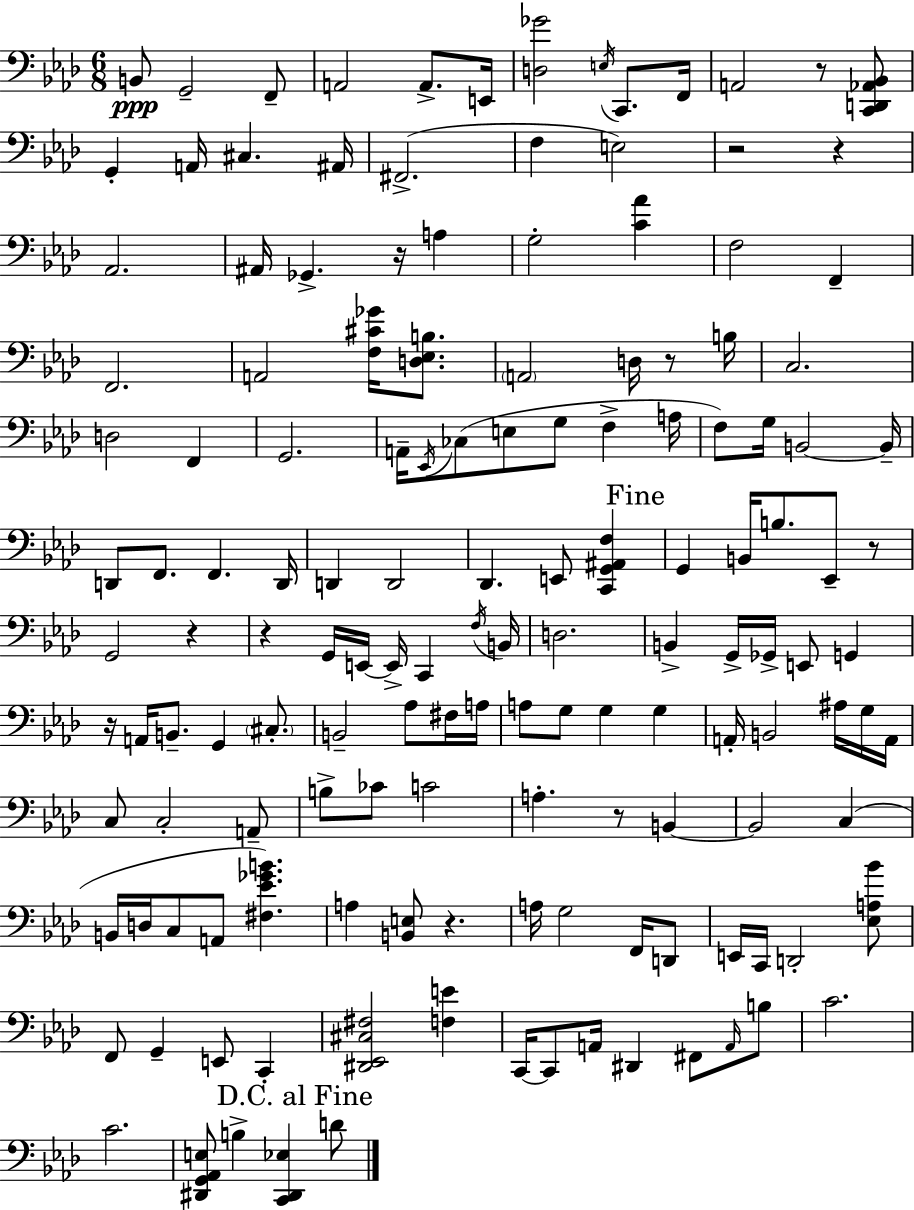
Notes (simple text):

B2/e G2/h F2/e A2/h A2/e. E2/s [D3,Gb4]/h {E3/s} C2/e. F2/s A2/h R/e [C2,D2,Ab2,Bb2]/e G2/q A2/s C#3/q. A#2/s F#2/h. F3/q E3/h R/h R/q Ab2/h. A#2/s Gb2/q. R/s A3/q G3/h [C4,Ab4]/q F3/h F2/q F2/h. A2/h [F3,C#4,Gb4]/s [D3,Eb3,B3]/e. A2/h D3/s R/e B3/s C3/h. D3/h F2/q G2/h. A2/s {Eb2/s} Cb3/e E3/e G3/e F3/q A3/s F3/e G3/s B2/h B2/s D2/e F2/e. F2/q. D2/s D2/q D2/h Db2/q. E2/e [C2,G2,A#2,F3]/q G2/q B2/s B3/e. Eb2/e R/e G2/h R/q R/q G2/s E2/s E2/s C2/q {F3/s} B2/s D3/h. B2/q G2/s Gb2/s E2/e G2/q R/s A2/s B2/e. G2/q C#3/e. B2/h Ab3/e F#3/s A3/s A3/e G3/e G3/q G3/q A2/s B2/h A#3/s G3/s A2/s C3/e C3/h A2/e B3/e Cb4/e C4/h A3/q. R/e B2/q B2/h C3/q B2/s D3/s C3/e A2/e [F#3,Eb4,Gb4,B4]/q. A3/q [B2,E3]/e R/q. A3/s G3/h F2/s D2/e E2/s C2/s D2/h [Eb3,A3,Bb4]/e F2/e G2/q E2/e C2/q [D#2,Eb2,C#3,F#3]/h [F3,E4]/q C2/s C2/e A2/s D#2/q F#2/e {A2/s} B3/e C4/h. C4/h. [D#2,G2,Ab2,E3]/e B3/q [C2,D#2,Eb3]/q D4/e